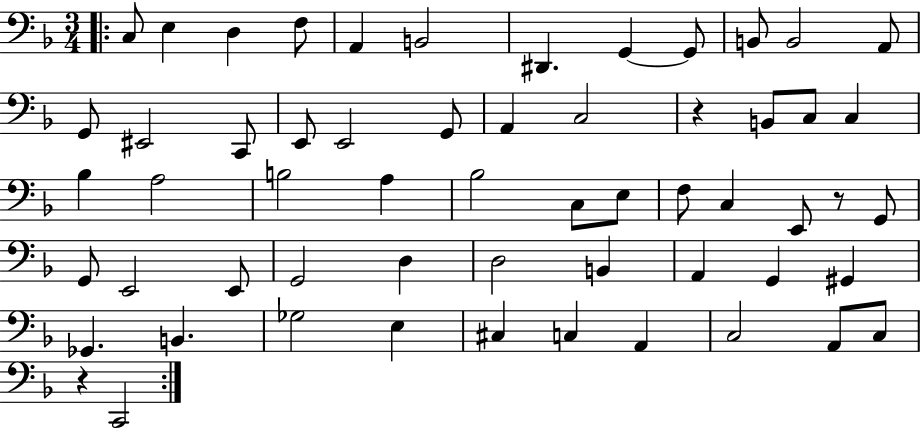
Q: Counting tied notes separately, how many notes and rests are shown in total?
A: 58